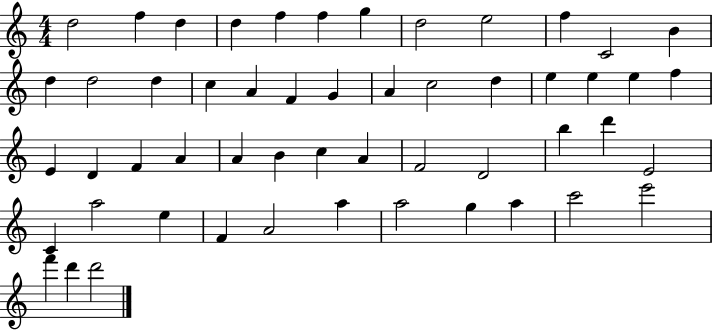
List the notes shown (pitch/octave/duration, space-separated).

D5/h F5/q D5/q D5/q F5/q F5/q G5/q D5/h E5/h F5/q C4/h B4/q D5/q D5/h D5/q C5/q A4/q F4/q G4/q A4/q C5/h D5/q E5/q E5/q E5/q F5/q E4/q D4/q F4/q A4/q A4/q B4/q C5/q A4/q F4/h D4/h B5/q D6/q E4/h C4/q A5/h E5/q F4/q A4/h A5/q A5/h G5/q A5/q C6/h E6/h F6/q D6/q D6/h